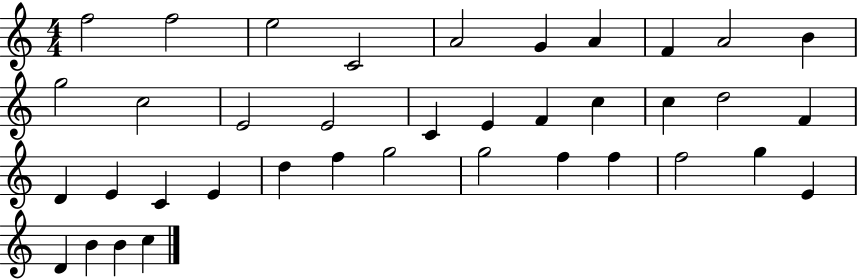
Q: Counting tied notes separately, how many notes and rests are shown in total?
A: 38